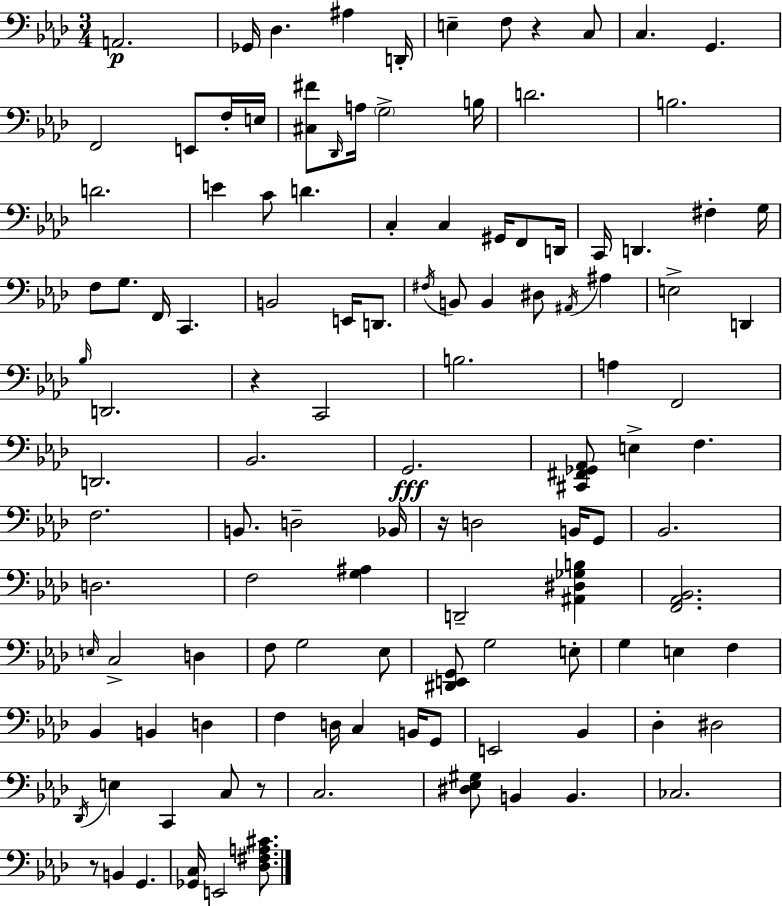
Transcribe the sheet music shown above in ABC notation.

X:1
T:
M:3/4
L:1/8
K:Fm clef=bass
!p!=A,,6 | _G,,/2 D,3 ^A,2 .=D,,/2 | !tenuto!=E,2 F, z2 C, | C,3 G,,3 |
F,,4 =E,, .F,/2 =E,/2 | [^C,^F] {D,,/2} =A,/2 !accent!G,4 =B,/2 | =D6 | =B,6 |
=D6 | =E2 C =D3 | .C,2 C,2 ^G,,/2 F,, =D,,/2 | C,,/2 =D,,3 .^F,2 G,/2 |
F, G,3/2 F,,/2 C,,3 | =B,,4 =E,,/2 =D,,3/2 | {/^F,/2} =B,, =B,,2 ^D, {/^A,,/2} ^A,2 | !accent!=E,4 =D,,2 |
{B,/2} =D,,6 | z2 C,,4 | =B,6 | =A,2 F,,4 |
=D,,6 | B,,6 | !fff!G,,6 | [^C,,^F,,_G,,A,,] !accent!=E,2 =F,3 |
F,6 | =B,,3/2 !tenuto!=D,4 _B,,/2 | z/2 =D,4 =B,,/2 G,, | B,,6 |
=D,6 | F,4 [G,^A,]2 | !tenuto!=D,,4 [^A,,^D,_G,=B,]2 | [F,,A,,B,,]6 |
{=E,/2} !accent!C,4 =D,2 | F, G,4 E, | [^D,,=E,,G,,] G,4 .=E, | G,2 =E,2 F,2 |
B,,2 =B,,2 =D,2 | F,2 =D,/2 C,2 =B,,/2 G,, | =E,,4 B,,2 | .D,2 ^D,4 |
{/D,,/2} =E,2 C,,2 C, z | C,6 | [^D,E,^G,] =B,,2 =B,,3 | _C,6 |
z =B,,2 G,,3 | [_G,,C,]/2 =E,,4 [D,^F,=A,^C]3/2 |]